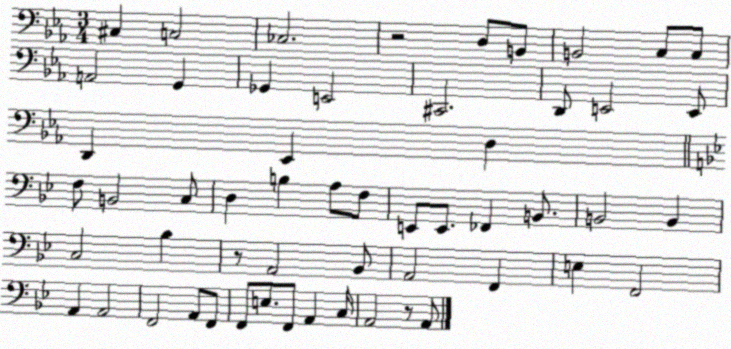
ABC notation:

X:1
T:
M:3/4
L:1/8
K:Eb clef=bass
^C,2 =C,4 | _C,6 | z4 D, =B,, | =B,,4 C, C, |
=A,,4 G,,2 | _G,,2 =E,,4 | ^C,,6 | D,, =E,,4 =E,, |
D,,2 E,,2 D,2 ||
K:Gm clef=bass
F, =B,,4 C, | D,2 =B,2 A, F, | =E,, =E,,3/2 _F,,2 =B,,3/2 | =B,,4 =B,,2 |
C,4 B,2 | z A,,4 B,, | A,,4 F,,2 | =E,2 F,,4 |
A,,2 A,,4 | F,,4 A,, F,, | F,, =E,3/2 F,, A,,2 C,/2 | A,,4 z A,, |]